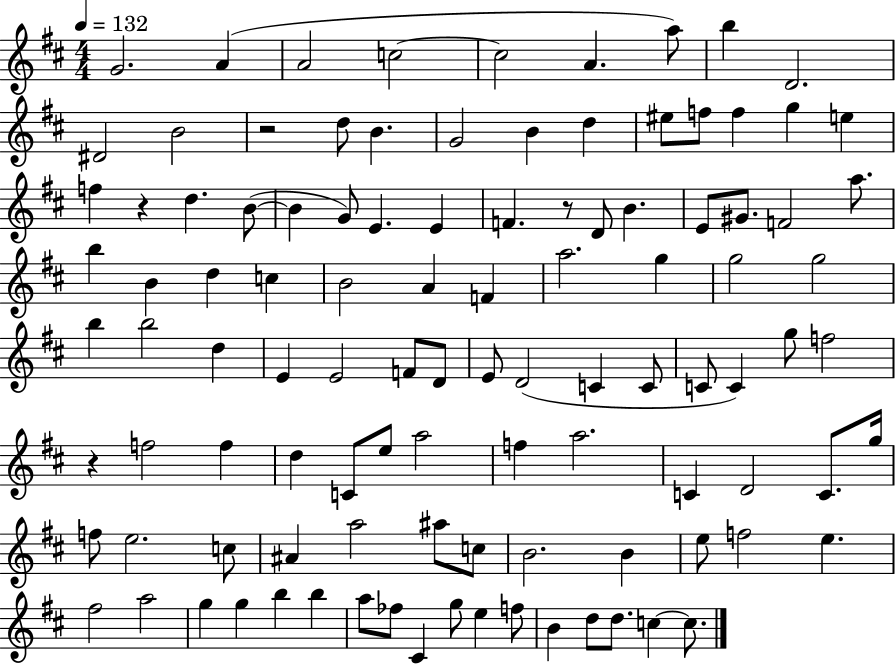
{
  \clef treble
  \numericTimeSignature
  \time 4/4
  \key d \major
  \tempo 4 = 132
  g'2. a'4( | a'2 c''2~ | c''2 a'4. a''8) | b''4 d'2. | \break dis'2 b'2 | r2 d''8 b'4. | g'2 b'4 d''4 | eis''8 f''8 f''4 g''4 e''4 | \break f''4 r4 d''4. b'8~( | b'4 g'8) e'4. e'4 | f'4. r8 d'8 b'4. | e'8 gis'8. f'2 a''8. | \break b''4 b'4 d''4 c''4 | b'2 a'4 f'4 | a''2. g''4 | g''2 g''2 | \break b''4 b''2 d''4 | e'4 e'2 f'8 d'8 | e'8 d'2( c'4 c'8 | c'8 c'4) g''8 f''2 | \break r4 f''2 f''4 | d''4 c'8 e''8 a''2 | f''4 a''2. | c'4 d'2 c'8. g''16 | \break f''8 e''2. c''8 | ais'4 a''2 ais''8 c''8 | b'2. b'4 | e''8 f''2 e''4. | \break fis''2 a''2 | g''4 g''4 b''4 b''4 | a''8 fes''8 cis'4 g''8 e''4 f''8 | b'4 d''8 d''8. c''4~ c''8. | \break \bar "|."
}